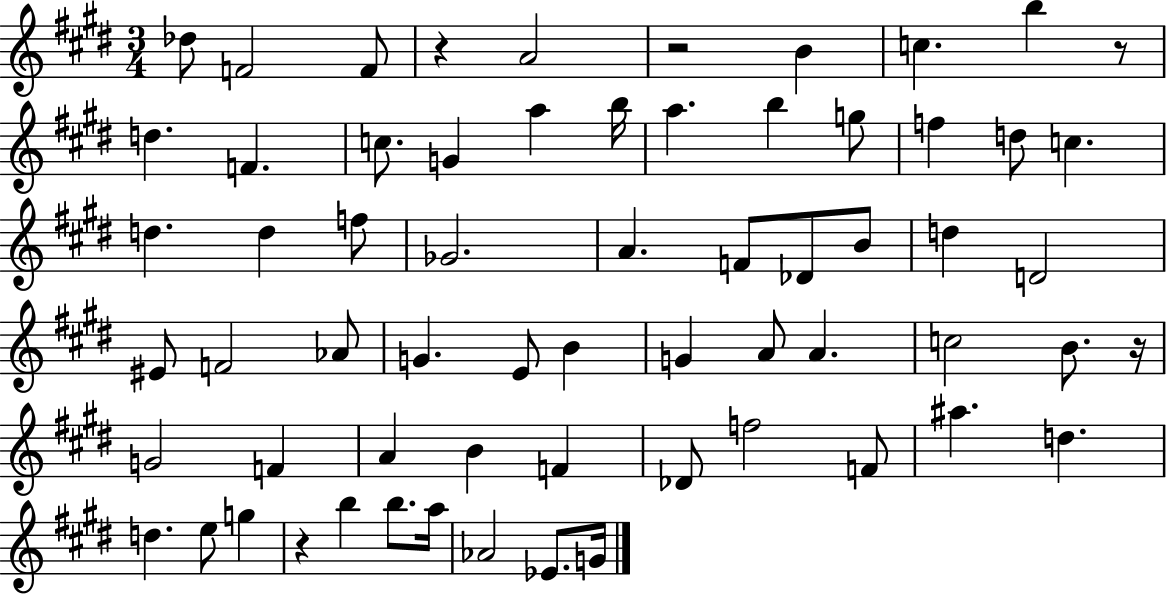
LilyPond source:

{
  \clef treble
  \numericTimeSignature
  \time 3/4
  \key e \major
  des''8 f'2 f'8 | r4 a'2 | r2 b'4 | c''4. b''4 r8 | \break d''4. f'4. | c''8. g'4 a''4 b''16 | a''4. b''4 g''8 | f''4 d''8 c''4. | \break d''4. d''4 f''8 | ges'2. | a'4. f'8 des'8 b'8 | d''4 d'2 | \break eis'8 f'2 aes'8 | g'4. e'8 b'4 | g'4 a'8 a'4. | c''2 b'8. r16 | \break g'2 f'4 | a'4 b'4 f'4 | des'8 f''2 f'8 | ais''4. d''4. | \break d''4. e''8 g''4 | r4 b''4 b''8. a''16 | aes'2 ees'8. g'16 | \bar "|."
}